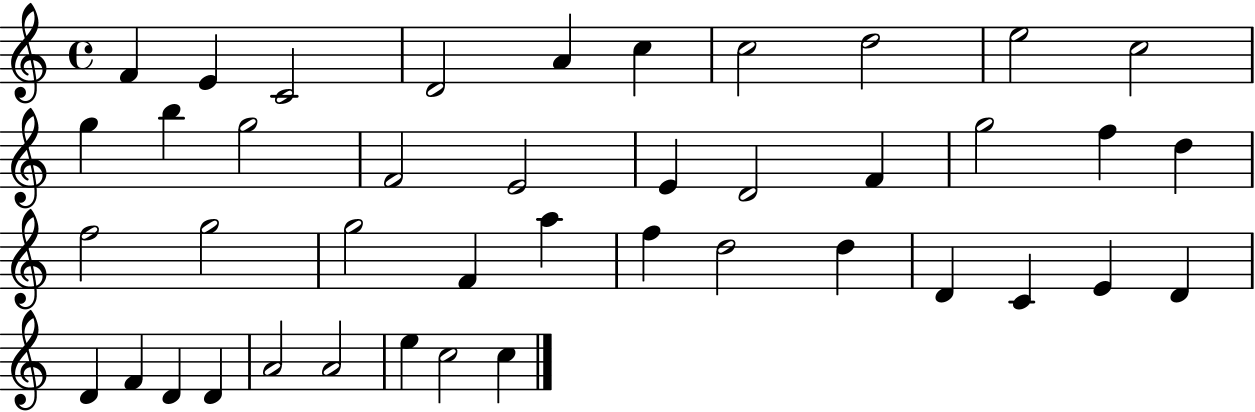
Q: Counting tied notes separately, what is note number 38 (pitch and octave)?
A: A4